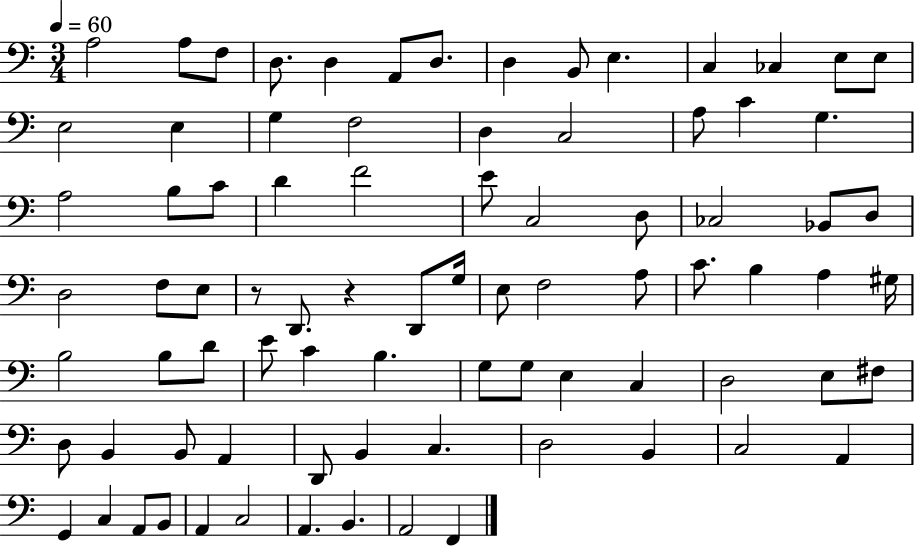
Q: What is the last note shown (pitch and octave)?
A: F2